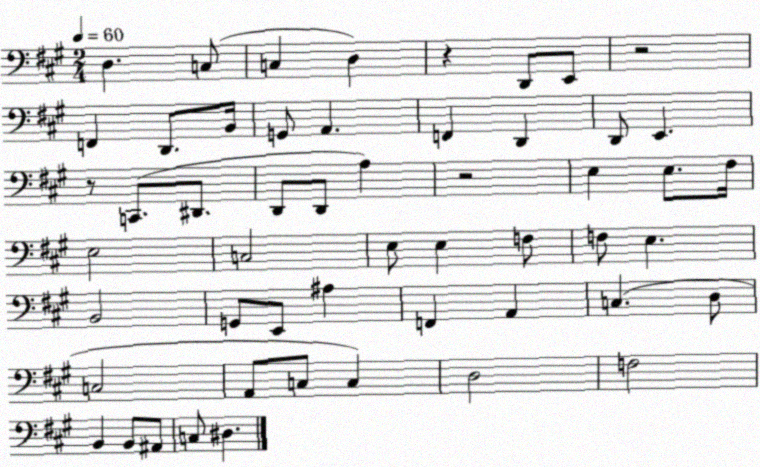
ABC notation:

X:1
T:
M:2/4
L:1/8
Q:1/4=60
K:A clef=bass
D,3 (=C, | =C,2 D,2) | z2 D,, E,, | z4 |
=F,,2 D,,3/2 B,,/2 | =G,, A,,3 | =F,,2 D,,2 | D,, E,,3 |
z (=C,,3/2 ^D,,3/2 | D,, D,, A,2) | z4 | E,2 E,3/2 F,/2 |
E,4 | =C,4 | E, E,2 =F, | =F, E,3 |
B,,4 | =G,, E,, ^A,2 | =F,,2 A,,2 | (=C,3 D, |
=C,4 | A,, =C, =C,2) | D,4 | =F,4 |
B,,2 B,, ^A,, | =C, ^D,3 |]